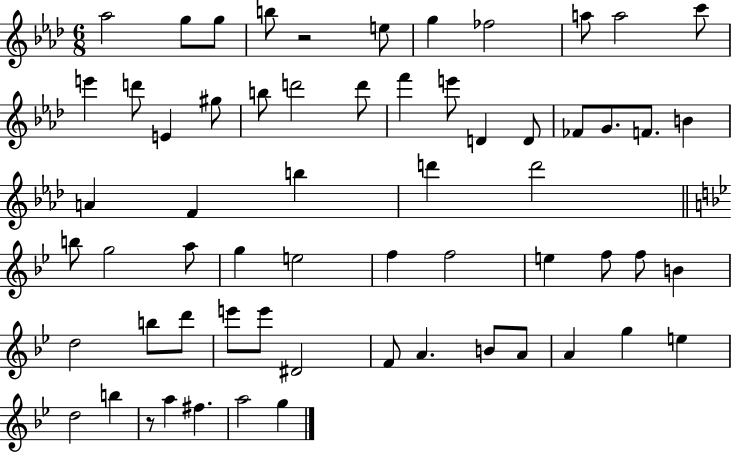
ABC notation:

X:1
T:
M:6/8
L:1/8
K:Ab
a4 g g | =b z4 =e | g2 _f4 | =a =a4 c' |
=e'2 =d' =E2 ^g | =b =d'4 =d' | f'2 =e' =D2 =D | _F G3/2 =F3/2 =B2 |
=A2 F2 =b2 | =d'2 =d'4 ||
K:Bb
=b g4 a | g2 =e4 | f2 f4 | =e2 f f =B2 |
d4 =b d' | =e' =e' ^D4 | F A3 =B A | A2 g2 =e2 |
d4 =b2 | z a2 ^f3 | a4 g2 |]